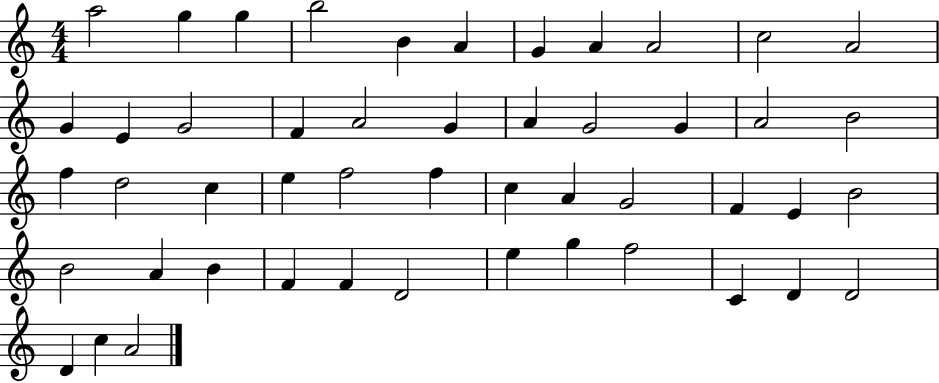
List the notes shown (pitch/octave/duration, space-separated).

A5/h G5/q G5/q B5/h B4/q A4/q G4/q A4/q A4/h C5/h A4/h G4/q E4/q G4/h F4/q A4/h G4/q A4/q G4/h G4/q A4/h B4/h F5/q D5/h C5/q E5/q F5/h F5/q C5/q A4/q G4/h F4/q E4/q B4/h B4/h A4/q B4/q F4/q F4/q D4/h E5/q G5/q F5/h C4/q D4/q D4/h D4/q C5/q A4/h